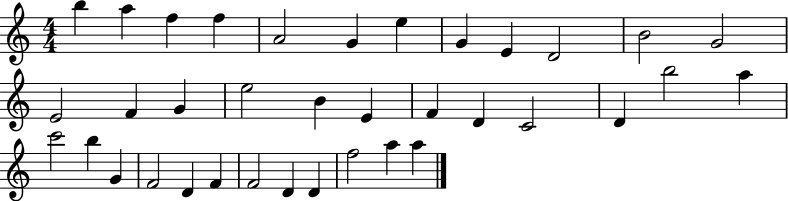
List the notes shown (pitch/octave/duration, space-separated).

B5/q A5/q F5/q F5/q A4/h G4/q E5/q G4/q E4/q D4/h B4/h G4/h E4/h F4/q G4/q E5/h B4/q E4/q F4/q D4/q C4/h D4/q B5/h A5/q C6/h B5/q G4/q F4/h D4/q F4/q F4/h D4/q D4/q F5/h A5/q A5/q